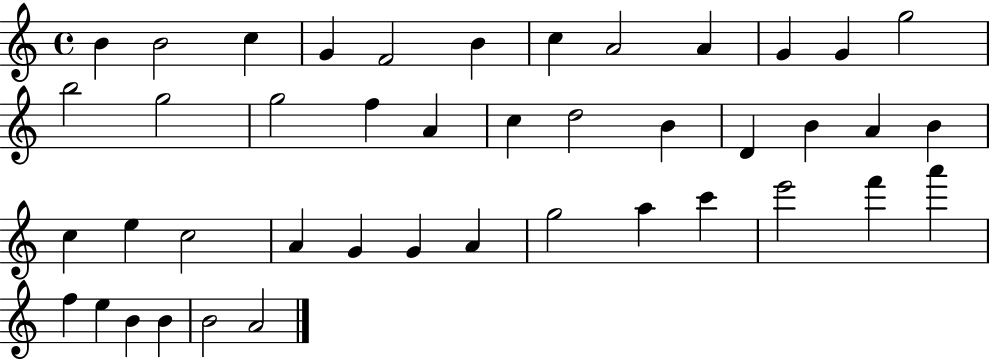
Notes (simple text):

B4/q B4/h C5/q G4/q F4/h B4/q C5/q A4/h A4/q G4/q G4/q G5/h B5/h G5/h G5/h F5/q A4/q C5/q D5/h B4/q D4/q B4/q A4/q B4/q C5/q E5/q C5/h A4/q G4/q G4/q A4/q G5/h A5/q C6/q E6/h F6/q A6/q F5/q E5/q B4/q B4/q B4/h A4/h